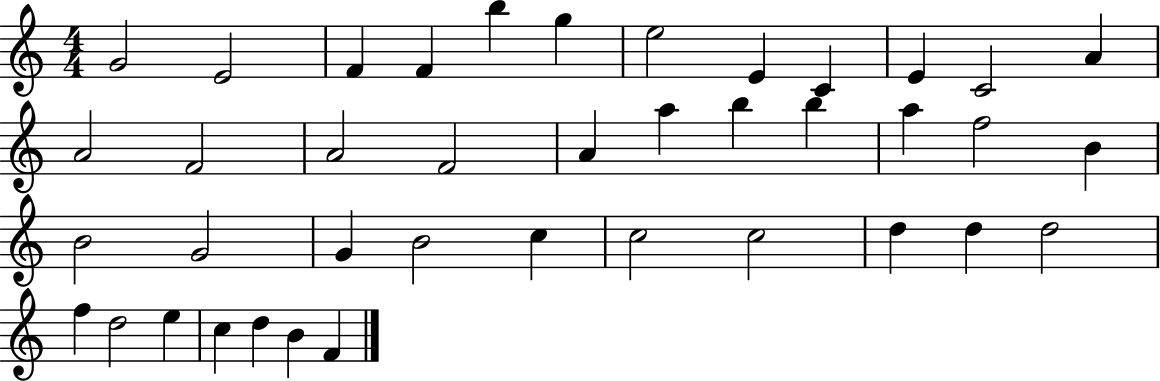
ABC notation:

X:1
T:
M:4/4
L:1/8
K:C
G4 E4 | F2 F2 b2 g2 | e4 E2 C2 | E2 C4 A2 |
A4 F4 | A4 F4 | A2 a2 b2 b2 | a2 f4 B2 |
B4 G4 | G2 B4 c2 | c4 c4 | d2 d2 d4 |
f2 d4 e2 | c2 d2 B2 F2 |]